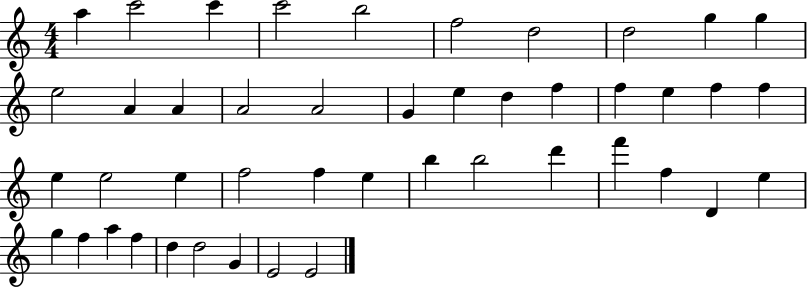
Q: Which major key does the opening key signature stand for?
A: C major